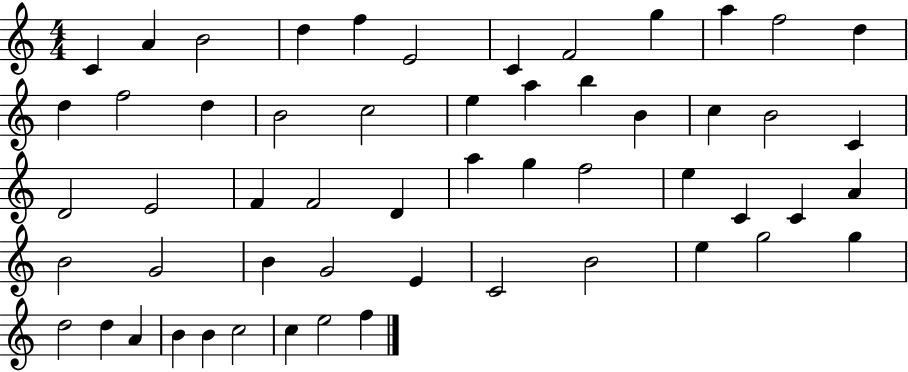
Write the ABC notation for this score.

X:1
T:
M:4/4
L:1/8
K:C
C2 A2 B4 | d2 f2 E4 | C2 F4 g2 | a2 f4 d2 |
d2 f4 d2 | B4 c4 | e2 a2 b2 B2 | c2 B4 C2 |
D4 E4 | F2 F4 D2 | a2 g2 f4 | e2 C2 C2 A2 |
B4 G4 | B2 G4 E2 | C4 B4 | e2 g4 g2 |
d4 d2 A2 | B2 B2 c4 | c2 e4 f2 |]